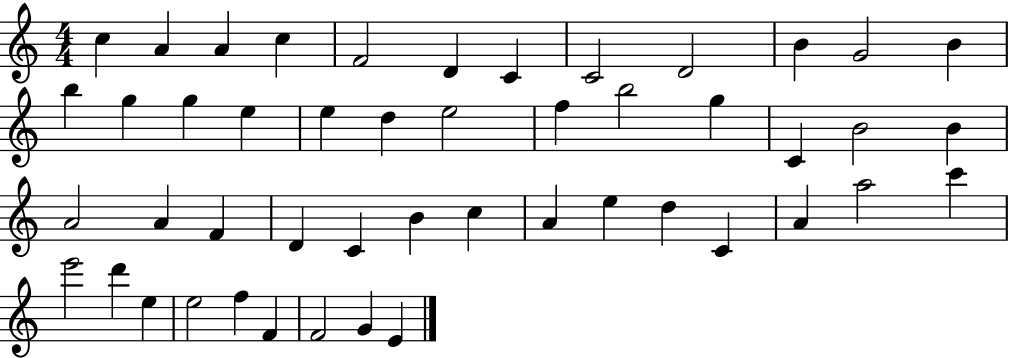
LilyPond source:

{
  \clef treble
  \numericTimeSignature
  \time 4/4
  \key c \major
  c''4 a'4 a'4 c''4 | f'2 d'4 c'4 | c'2 d'2 | b'4 g'2 b'4 | \break b''4 g''4 g''4 e''4 | e''4 d''4 e''2 | f''4 b''2 g''4 | c'4 b'2 b'4 | \break a'2 a'4 f'4 | d'4 c'4 b'4 c''4 | a'4 e''4 d''4 c'4 | a'4 a''2 c'''4 | \break e'''2 d'''4 e''4 | e''2 f''4 f'4 | f'2 g'4 e'4 | \bar "|."
}